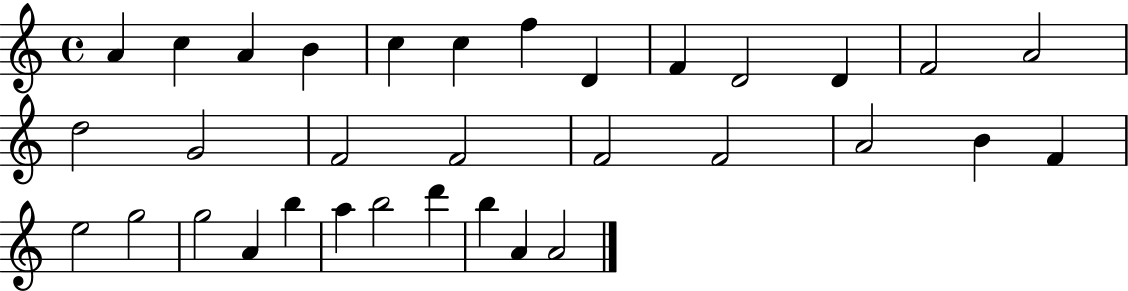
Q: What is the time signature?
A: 4/4